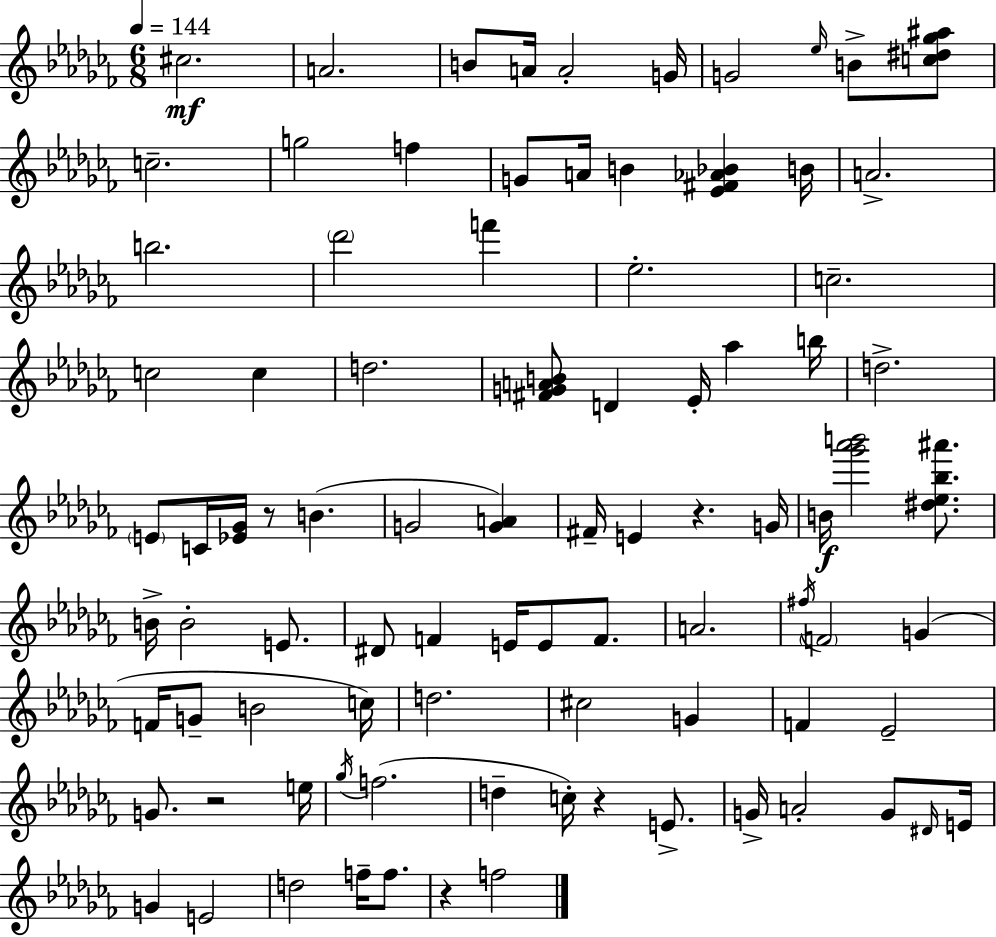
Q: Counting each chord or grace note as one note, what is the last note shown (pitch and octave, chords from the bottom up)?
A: F5